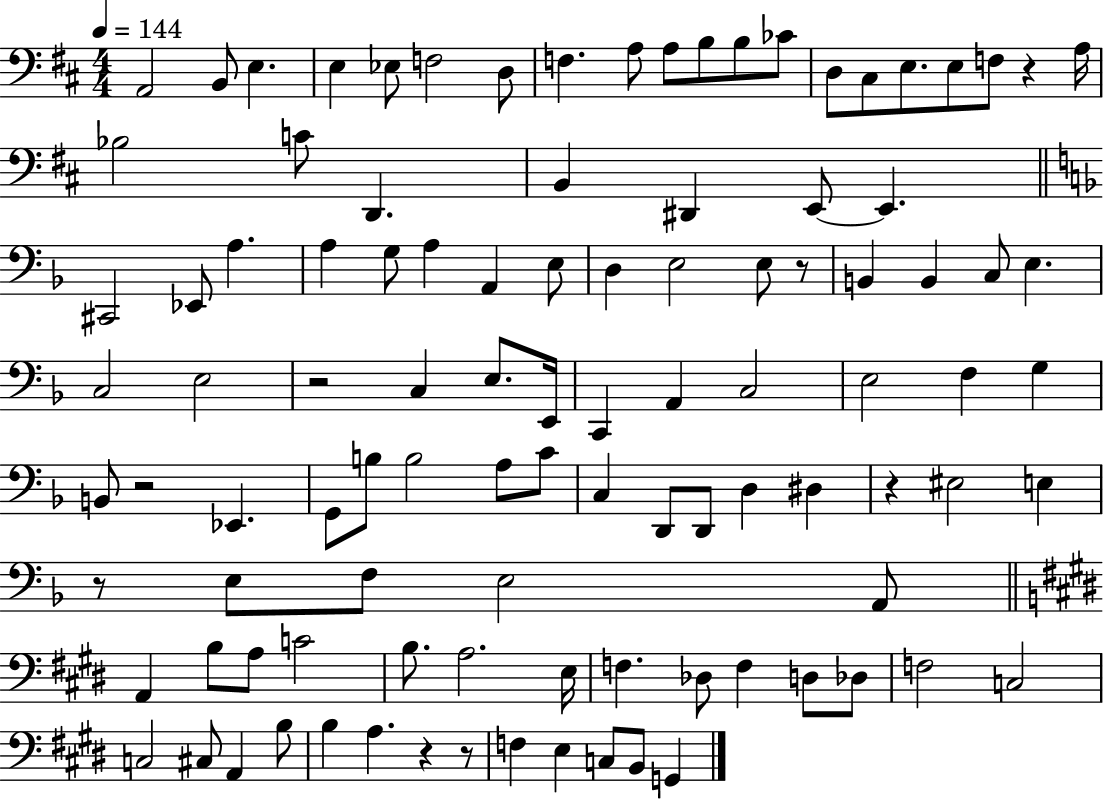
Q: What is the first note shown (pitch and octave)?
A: A2